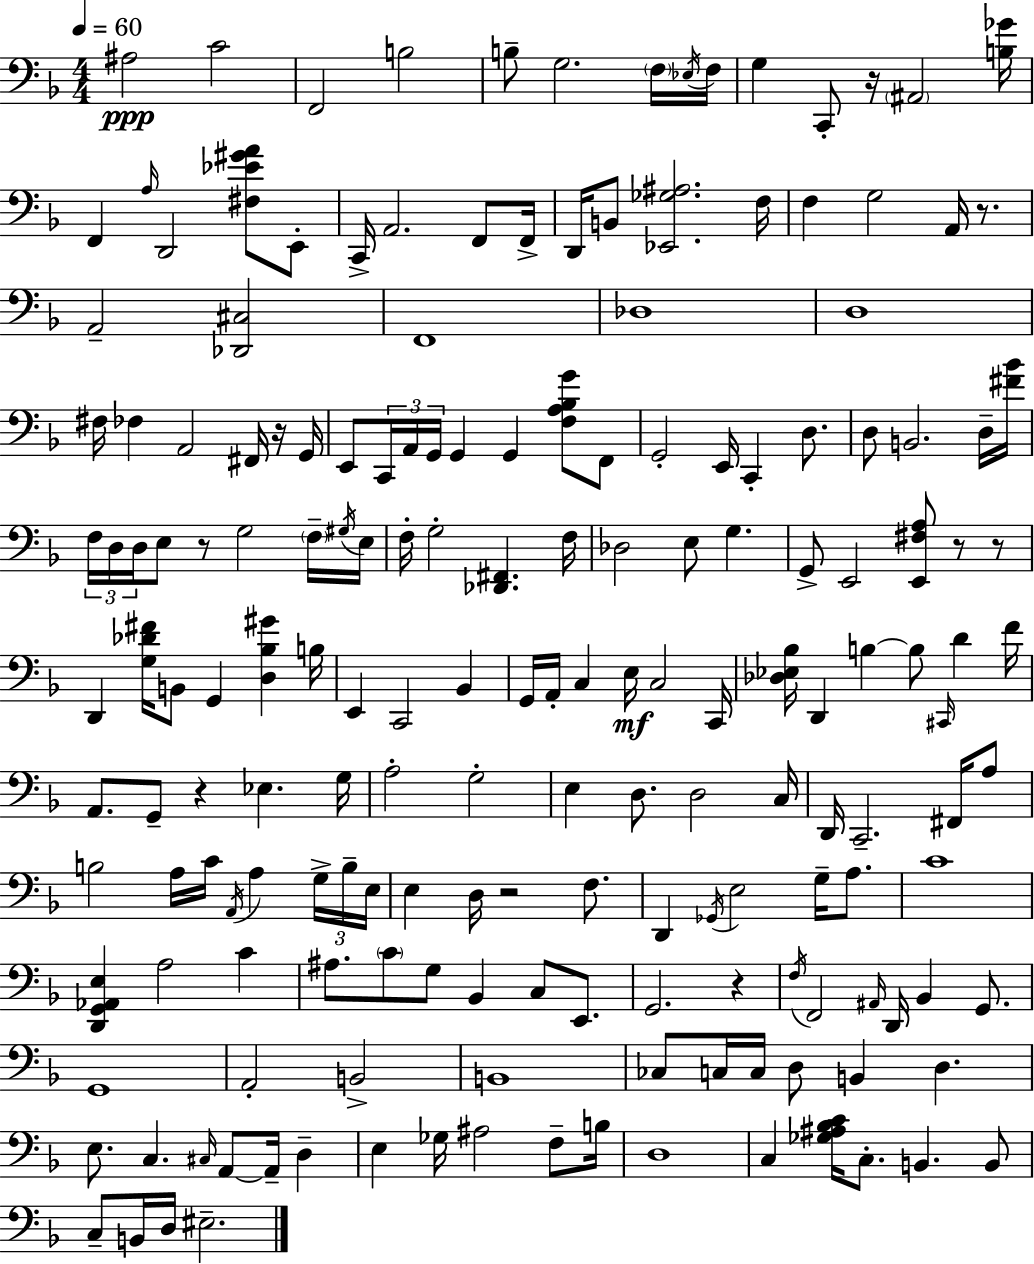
X:1
T:
M:4/4
L:1/8
Q:1/4=60
K:F clef=bass
!ppp!^A,4 C4 | F,,4 =B,4 | !tenuto!=B, G,6 F,/2 {/_E,/2} F,/2 | G,2 .C,, z/2 ^A,,4 [=B,_G]/2 |
F,,2 {A,/2} D,,4 [^F,_E^GA] .=E,, | !accent!C,,/2 A,,6 F,, !accent!F,,/2 | D,,/2 =B,, [_E,,_G,^A,]6 F,/2 | F,2 G,4 A,,/2 z3/2 |
!tenuto!A,,4 [_D,,^C,]4 | F,,8 | _D,8 | D,8 |
^F,/2 _F,2 A,,4 ^F,,/2 z/2 G,,/2 | E,, (3C,,/2 A,,/2 G,,/2 G,,2 G,,2 [F,A,B,G] F,, | .G,,4 E,,/2 .C,,2 D,3/2 | D, =B,,6 !tenuto!D,/2 [^F_B]/2 |
(3F,/2 D,/2 D,/2 E, z G,4 !tenuto!F,/2 {/^G,/2} E,/2 | .F,/2 .G,4 [_D,,^F,,]3 =F,/2 | _D,4 E, G,3 | !accent!G,, E,,4 [E,,^F,A,] z z |
D,,2 [G,_D^F]/2 =B,, G,,2 [=D,_B,^G]2 =B,/2 | E,,2 C,,4 B,,2 | G,,/2 .A,,/2 C,2 !mf!E,/2 C,4 C,,/2 | [_D,_E,B,]/2 =D,,2 =B,2- =B, {^C,,/2} =D2 F/2 |
A,,3/2 !tenuto!G,, z2 _E,3 G,/2 | .A,4 .G,4 | E,2 D,3/2 D,4 C,/2 | D,,/2 !tenuto!C,,6 ^F,,/2 A, |
=B,4 A,/2 C/2 {/A,,/2} A,2 (3!accent!G,/2 !tenuto!=B,/2 E,/2 | E,2 D,/2 z4 F,3/2 | D,,2 {/_G,,/2} E,4 !tenuto!=G,/2 A,3/2 | C8 |
[D,,G,,_A,,E,]2 =A,4 C2 | ^A,3/2 C G, B,,2 C, E,,3/2 | G,,6 z2 | {/F,/2} F,,4 {^A,,/2} D,,/2 B,,2 G,,3/2 |
G,,8 | .A,,4 !accent!=B,,4 | =B,,8 | _C, =C,/2 =C,/2 D, =B,,2 D,3 |
E,3/2 C,3 {^C,/2} A,,- !tenuto!A,,/2 !tenuto!D,2 | E,2 _G,/2 ^A,4 !tenuto!F, =B,/2 | D,8 | C,2 [_G,^A,B,C]/2 .C,3/2 =B,,3 =B,, |
!tenuto!C, =B,,/2 D,/2 !tenuto!^E,6 |]